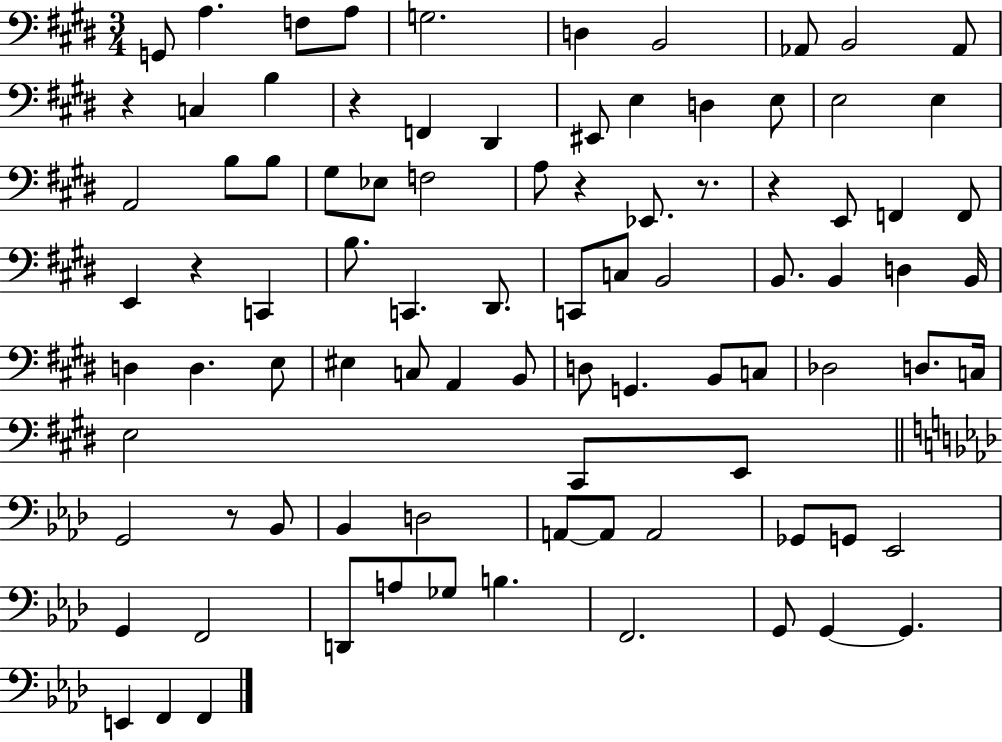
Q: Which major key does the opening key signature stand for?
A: E major